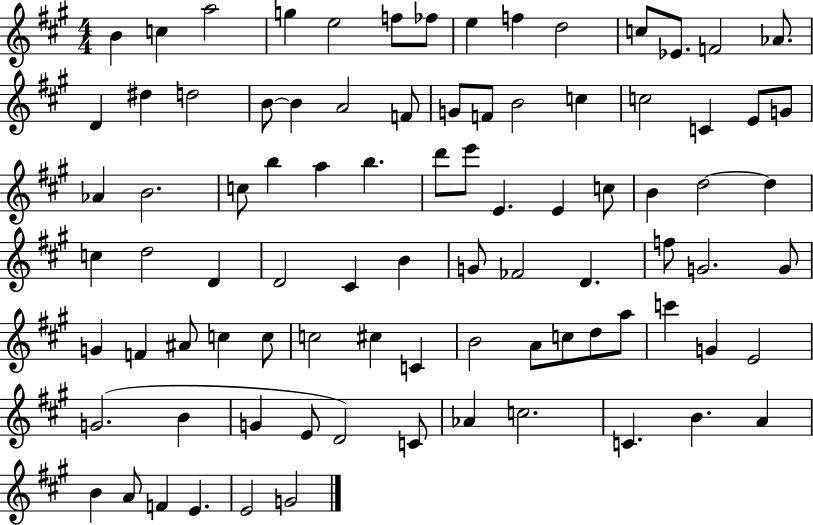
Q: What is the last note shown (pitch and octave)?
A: G4